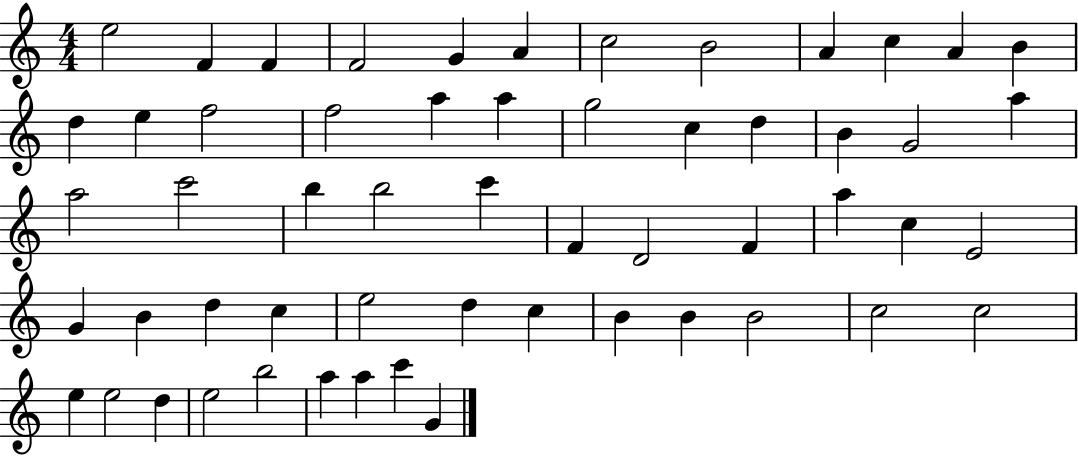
{
  \clef treble
  \numericTimeSignature
  \time 4/4
  \key c \major
  e''2 f'4 f'4 | f'2 g'4 a'4 | c''2 b'2 | a'4 c''4 a'4 b'4 | \break d''4 e''4 f''2 | f''2 a''4 a''4 | g''2 c''4 d''4 | b'4 g'2 a''4 | \break a''2 c'''2 | b''4 b''2 c'''4 | f'4 d'2 f'4 | a''4 c''4 e'2 | \break g'4 b'4 d''4 c''4 | e''2 d''4 c''4 | b'4 b'4 b'2 | c''2 c''2 | \break e''4 e''2 d''4 | e''2 b''2 | a''4 a''4 c'''4 g'4 | \bar "|."
}